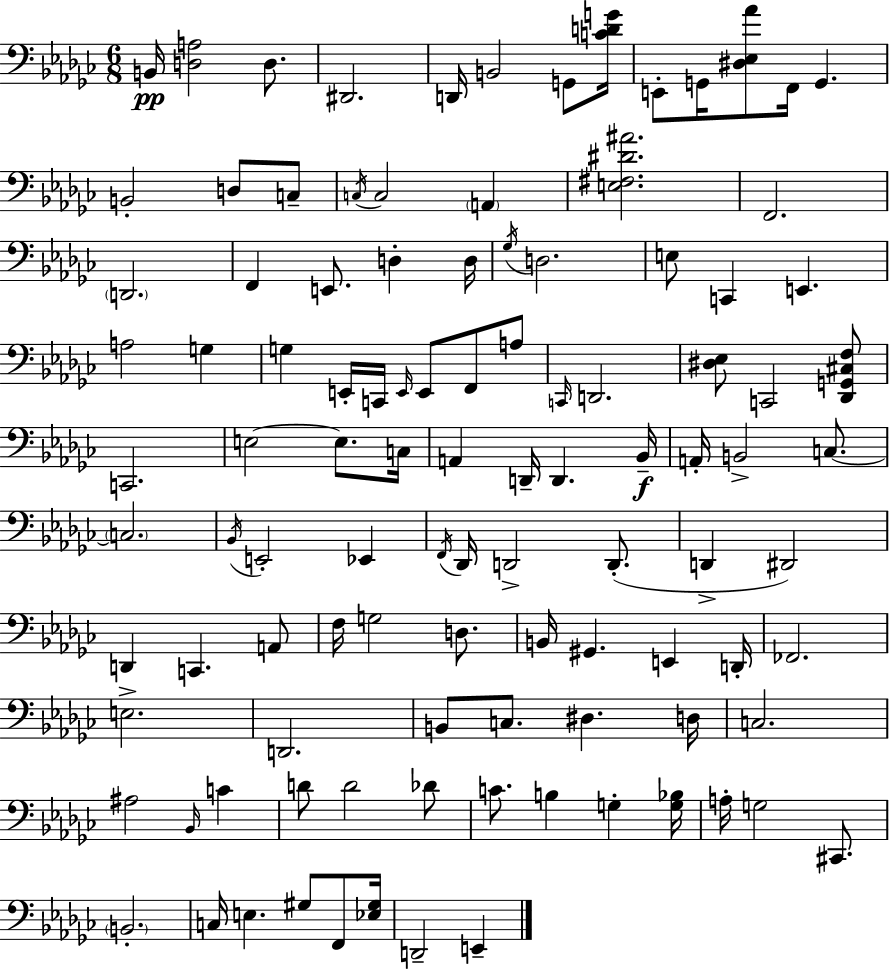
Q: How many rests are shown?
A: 0